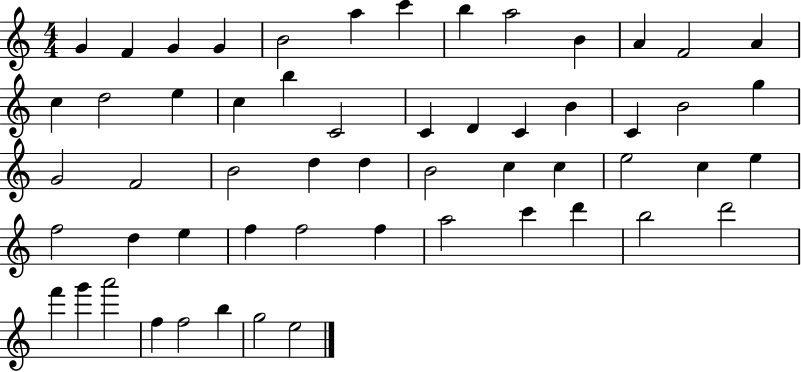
X:1
T:
M:4/4
L:1/8
K:C
G2 F2 G2 G2 | B4 a2 c'2 | b2 a4 B2 | A2 F4 A2 |
c2 d4 e2 | c2 b2 C4 | C2 D2 C2 B2 | C2 B4 g2 |
G4 F4 | B4 d2 d2 | B4 c2 c2 | e4 c2 e2 |
f4 d2 e2 | f2 f4 f2 | a4 c'2 d'2 | b4 d'4 |
f'2 g'2 a'4 | f2 f4 b2 | g4 e4 |]